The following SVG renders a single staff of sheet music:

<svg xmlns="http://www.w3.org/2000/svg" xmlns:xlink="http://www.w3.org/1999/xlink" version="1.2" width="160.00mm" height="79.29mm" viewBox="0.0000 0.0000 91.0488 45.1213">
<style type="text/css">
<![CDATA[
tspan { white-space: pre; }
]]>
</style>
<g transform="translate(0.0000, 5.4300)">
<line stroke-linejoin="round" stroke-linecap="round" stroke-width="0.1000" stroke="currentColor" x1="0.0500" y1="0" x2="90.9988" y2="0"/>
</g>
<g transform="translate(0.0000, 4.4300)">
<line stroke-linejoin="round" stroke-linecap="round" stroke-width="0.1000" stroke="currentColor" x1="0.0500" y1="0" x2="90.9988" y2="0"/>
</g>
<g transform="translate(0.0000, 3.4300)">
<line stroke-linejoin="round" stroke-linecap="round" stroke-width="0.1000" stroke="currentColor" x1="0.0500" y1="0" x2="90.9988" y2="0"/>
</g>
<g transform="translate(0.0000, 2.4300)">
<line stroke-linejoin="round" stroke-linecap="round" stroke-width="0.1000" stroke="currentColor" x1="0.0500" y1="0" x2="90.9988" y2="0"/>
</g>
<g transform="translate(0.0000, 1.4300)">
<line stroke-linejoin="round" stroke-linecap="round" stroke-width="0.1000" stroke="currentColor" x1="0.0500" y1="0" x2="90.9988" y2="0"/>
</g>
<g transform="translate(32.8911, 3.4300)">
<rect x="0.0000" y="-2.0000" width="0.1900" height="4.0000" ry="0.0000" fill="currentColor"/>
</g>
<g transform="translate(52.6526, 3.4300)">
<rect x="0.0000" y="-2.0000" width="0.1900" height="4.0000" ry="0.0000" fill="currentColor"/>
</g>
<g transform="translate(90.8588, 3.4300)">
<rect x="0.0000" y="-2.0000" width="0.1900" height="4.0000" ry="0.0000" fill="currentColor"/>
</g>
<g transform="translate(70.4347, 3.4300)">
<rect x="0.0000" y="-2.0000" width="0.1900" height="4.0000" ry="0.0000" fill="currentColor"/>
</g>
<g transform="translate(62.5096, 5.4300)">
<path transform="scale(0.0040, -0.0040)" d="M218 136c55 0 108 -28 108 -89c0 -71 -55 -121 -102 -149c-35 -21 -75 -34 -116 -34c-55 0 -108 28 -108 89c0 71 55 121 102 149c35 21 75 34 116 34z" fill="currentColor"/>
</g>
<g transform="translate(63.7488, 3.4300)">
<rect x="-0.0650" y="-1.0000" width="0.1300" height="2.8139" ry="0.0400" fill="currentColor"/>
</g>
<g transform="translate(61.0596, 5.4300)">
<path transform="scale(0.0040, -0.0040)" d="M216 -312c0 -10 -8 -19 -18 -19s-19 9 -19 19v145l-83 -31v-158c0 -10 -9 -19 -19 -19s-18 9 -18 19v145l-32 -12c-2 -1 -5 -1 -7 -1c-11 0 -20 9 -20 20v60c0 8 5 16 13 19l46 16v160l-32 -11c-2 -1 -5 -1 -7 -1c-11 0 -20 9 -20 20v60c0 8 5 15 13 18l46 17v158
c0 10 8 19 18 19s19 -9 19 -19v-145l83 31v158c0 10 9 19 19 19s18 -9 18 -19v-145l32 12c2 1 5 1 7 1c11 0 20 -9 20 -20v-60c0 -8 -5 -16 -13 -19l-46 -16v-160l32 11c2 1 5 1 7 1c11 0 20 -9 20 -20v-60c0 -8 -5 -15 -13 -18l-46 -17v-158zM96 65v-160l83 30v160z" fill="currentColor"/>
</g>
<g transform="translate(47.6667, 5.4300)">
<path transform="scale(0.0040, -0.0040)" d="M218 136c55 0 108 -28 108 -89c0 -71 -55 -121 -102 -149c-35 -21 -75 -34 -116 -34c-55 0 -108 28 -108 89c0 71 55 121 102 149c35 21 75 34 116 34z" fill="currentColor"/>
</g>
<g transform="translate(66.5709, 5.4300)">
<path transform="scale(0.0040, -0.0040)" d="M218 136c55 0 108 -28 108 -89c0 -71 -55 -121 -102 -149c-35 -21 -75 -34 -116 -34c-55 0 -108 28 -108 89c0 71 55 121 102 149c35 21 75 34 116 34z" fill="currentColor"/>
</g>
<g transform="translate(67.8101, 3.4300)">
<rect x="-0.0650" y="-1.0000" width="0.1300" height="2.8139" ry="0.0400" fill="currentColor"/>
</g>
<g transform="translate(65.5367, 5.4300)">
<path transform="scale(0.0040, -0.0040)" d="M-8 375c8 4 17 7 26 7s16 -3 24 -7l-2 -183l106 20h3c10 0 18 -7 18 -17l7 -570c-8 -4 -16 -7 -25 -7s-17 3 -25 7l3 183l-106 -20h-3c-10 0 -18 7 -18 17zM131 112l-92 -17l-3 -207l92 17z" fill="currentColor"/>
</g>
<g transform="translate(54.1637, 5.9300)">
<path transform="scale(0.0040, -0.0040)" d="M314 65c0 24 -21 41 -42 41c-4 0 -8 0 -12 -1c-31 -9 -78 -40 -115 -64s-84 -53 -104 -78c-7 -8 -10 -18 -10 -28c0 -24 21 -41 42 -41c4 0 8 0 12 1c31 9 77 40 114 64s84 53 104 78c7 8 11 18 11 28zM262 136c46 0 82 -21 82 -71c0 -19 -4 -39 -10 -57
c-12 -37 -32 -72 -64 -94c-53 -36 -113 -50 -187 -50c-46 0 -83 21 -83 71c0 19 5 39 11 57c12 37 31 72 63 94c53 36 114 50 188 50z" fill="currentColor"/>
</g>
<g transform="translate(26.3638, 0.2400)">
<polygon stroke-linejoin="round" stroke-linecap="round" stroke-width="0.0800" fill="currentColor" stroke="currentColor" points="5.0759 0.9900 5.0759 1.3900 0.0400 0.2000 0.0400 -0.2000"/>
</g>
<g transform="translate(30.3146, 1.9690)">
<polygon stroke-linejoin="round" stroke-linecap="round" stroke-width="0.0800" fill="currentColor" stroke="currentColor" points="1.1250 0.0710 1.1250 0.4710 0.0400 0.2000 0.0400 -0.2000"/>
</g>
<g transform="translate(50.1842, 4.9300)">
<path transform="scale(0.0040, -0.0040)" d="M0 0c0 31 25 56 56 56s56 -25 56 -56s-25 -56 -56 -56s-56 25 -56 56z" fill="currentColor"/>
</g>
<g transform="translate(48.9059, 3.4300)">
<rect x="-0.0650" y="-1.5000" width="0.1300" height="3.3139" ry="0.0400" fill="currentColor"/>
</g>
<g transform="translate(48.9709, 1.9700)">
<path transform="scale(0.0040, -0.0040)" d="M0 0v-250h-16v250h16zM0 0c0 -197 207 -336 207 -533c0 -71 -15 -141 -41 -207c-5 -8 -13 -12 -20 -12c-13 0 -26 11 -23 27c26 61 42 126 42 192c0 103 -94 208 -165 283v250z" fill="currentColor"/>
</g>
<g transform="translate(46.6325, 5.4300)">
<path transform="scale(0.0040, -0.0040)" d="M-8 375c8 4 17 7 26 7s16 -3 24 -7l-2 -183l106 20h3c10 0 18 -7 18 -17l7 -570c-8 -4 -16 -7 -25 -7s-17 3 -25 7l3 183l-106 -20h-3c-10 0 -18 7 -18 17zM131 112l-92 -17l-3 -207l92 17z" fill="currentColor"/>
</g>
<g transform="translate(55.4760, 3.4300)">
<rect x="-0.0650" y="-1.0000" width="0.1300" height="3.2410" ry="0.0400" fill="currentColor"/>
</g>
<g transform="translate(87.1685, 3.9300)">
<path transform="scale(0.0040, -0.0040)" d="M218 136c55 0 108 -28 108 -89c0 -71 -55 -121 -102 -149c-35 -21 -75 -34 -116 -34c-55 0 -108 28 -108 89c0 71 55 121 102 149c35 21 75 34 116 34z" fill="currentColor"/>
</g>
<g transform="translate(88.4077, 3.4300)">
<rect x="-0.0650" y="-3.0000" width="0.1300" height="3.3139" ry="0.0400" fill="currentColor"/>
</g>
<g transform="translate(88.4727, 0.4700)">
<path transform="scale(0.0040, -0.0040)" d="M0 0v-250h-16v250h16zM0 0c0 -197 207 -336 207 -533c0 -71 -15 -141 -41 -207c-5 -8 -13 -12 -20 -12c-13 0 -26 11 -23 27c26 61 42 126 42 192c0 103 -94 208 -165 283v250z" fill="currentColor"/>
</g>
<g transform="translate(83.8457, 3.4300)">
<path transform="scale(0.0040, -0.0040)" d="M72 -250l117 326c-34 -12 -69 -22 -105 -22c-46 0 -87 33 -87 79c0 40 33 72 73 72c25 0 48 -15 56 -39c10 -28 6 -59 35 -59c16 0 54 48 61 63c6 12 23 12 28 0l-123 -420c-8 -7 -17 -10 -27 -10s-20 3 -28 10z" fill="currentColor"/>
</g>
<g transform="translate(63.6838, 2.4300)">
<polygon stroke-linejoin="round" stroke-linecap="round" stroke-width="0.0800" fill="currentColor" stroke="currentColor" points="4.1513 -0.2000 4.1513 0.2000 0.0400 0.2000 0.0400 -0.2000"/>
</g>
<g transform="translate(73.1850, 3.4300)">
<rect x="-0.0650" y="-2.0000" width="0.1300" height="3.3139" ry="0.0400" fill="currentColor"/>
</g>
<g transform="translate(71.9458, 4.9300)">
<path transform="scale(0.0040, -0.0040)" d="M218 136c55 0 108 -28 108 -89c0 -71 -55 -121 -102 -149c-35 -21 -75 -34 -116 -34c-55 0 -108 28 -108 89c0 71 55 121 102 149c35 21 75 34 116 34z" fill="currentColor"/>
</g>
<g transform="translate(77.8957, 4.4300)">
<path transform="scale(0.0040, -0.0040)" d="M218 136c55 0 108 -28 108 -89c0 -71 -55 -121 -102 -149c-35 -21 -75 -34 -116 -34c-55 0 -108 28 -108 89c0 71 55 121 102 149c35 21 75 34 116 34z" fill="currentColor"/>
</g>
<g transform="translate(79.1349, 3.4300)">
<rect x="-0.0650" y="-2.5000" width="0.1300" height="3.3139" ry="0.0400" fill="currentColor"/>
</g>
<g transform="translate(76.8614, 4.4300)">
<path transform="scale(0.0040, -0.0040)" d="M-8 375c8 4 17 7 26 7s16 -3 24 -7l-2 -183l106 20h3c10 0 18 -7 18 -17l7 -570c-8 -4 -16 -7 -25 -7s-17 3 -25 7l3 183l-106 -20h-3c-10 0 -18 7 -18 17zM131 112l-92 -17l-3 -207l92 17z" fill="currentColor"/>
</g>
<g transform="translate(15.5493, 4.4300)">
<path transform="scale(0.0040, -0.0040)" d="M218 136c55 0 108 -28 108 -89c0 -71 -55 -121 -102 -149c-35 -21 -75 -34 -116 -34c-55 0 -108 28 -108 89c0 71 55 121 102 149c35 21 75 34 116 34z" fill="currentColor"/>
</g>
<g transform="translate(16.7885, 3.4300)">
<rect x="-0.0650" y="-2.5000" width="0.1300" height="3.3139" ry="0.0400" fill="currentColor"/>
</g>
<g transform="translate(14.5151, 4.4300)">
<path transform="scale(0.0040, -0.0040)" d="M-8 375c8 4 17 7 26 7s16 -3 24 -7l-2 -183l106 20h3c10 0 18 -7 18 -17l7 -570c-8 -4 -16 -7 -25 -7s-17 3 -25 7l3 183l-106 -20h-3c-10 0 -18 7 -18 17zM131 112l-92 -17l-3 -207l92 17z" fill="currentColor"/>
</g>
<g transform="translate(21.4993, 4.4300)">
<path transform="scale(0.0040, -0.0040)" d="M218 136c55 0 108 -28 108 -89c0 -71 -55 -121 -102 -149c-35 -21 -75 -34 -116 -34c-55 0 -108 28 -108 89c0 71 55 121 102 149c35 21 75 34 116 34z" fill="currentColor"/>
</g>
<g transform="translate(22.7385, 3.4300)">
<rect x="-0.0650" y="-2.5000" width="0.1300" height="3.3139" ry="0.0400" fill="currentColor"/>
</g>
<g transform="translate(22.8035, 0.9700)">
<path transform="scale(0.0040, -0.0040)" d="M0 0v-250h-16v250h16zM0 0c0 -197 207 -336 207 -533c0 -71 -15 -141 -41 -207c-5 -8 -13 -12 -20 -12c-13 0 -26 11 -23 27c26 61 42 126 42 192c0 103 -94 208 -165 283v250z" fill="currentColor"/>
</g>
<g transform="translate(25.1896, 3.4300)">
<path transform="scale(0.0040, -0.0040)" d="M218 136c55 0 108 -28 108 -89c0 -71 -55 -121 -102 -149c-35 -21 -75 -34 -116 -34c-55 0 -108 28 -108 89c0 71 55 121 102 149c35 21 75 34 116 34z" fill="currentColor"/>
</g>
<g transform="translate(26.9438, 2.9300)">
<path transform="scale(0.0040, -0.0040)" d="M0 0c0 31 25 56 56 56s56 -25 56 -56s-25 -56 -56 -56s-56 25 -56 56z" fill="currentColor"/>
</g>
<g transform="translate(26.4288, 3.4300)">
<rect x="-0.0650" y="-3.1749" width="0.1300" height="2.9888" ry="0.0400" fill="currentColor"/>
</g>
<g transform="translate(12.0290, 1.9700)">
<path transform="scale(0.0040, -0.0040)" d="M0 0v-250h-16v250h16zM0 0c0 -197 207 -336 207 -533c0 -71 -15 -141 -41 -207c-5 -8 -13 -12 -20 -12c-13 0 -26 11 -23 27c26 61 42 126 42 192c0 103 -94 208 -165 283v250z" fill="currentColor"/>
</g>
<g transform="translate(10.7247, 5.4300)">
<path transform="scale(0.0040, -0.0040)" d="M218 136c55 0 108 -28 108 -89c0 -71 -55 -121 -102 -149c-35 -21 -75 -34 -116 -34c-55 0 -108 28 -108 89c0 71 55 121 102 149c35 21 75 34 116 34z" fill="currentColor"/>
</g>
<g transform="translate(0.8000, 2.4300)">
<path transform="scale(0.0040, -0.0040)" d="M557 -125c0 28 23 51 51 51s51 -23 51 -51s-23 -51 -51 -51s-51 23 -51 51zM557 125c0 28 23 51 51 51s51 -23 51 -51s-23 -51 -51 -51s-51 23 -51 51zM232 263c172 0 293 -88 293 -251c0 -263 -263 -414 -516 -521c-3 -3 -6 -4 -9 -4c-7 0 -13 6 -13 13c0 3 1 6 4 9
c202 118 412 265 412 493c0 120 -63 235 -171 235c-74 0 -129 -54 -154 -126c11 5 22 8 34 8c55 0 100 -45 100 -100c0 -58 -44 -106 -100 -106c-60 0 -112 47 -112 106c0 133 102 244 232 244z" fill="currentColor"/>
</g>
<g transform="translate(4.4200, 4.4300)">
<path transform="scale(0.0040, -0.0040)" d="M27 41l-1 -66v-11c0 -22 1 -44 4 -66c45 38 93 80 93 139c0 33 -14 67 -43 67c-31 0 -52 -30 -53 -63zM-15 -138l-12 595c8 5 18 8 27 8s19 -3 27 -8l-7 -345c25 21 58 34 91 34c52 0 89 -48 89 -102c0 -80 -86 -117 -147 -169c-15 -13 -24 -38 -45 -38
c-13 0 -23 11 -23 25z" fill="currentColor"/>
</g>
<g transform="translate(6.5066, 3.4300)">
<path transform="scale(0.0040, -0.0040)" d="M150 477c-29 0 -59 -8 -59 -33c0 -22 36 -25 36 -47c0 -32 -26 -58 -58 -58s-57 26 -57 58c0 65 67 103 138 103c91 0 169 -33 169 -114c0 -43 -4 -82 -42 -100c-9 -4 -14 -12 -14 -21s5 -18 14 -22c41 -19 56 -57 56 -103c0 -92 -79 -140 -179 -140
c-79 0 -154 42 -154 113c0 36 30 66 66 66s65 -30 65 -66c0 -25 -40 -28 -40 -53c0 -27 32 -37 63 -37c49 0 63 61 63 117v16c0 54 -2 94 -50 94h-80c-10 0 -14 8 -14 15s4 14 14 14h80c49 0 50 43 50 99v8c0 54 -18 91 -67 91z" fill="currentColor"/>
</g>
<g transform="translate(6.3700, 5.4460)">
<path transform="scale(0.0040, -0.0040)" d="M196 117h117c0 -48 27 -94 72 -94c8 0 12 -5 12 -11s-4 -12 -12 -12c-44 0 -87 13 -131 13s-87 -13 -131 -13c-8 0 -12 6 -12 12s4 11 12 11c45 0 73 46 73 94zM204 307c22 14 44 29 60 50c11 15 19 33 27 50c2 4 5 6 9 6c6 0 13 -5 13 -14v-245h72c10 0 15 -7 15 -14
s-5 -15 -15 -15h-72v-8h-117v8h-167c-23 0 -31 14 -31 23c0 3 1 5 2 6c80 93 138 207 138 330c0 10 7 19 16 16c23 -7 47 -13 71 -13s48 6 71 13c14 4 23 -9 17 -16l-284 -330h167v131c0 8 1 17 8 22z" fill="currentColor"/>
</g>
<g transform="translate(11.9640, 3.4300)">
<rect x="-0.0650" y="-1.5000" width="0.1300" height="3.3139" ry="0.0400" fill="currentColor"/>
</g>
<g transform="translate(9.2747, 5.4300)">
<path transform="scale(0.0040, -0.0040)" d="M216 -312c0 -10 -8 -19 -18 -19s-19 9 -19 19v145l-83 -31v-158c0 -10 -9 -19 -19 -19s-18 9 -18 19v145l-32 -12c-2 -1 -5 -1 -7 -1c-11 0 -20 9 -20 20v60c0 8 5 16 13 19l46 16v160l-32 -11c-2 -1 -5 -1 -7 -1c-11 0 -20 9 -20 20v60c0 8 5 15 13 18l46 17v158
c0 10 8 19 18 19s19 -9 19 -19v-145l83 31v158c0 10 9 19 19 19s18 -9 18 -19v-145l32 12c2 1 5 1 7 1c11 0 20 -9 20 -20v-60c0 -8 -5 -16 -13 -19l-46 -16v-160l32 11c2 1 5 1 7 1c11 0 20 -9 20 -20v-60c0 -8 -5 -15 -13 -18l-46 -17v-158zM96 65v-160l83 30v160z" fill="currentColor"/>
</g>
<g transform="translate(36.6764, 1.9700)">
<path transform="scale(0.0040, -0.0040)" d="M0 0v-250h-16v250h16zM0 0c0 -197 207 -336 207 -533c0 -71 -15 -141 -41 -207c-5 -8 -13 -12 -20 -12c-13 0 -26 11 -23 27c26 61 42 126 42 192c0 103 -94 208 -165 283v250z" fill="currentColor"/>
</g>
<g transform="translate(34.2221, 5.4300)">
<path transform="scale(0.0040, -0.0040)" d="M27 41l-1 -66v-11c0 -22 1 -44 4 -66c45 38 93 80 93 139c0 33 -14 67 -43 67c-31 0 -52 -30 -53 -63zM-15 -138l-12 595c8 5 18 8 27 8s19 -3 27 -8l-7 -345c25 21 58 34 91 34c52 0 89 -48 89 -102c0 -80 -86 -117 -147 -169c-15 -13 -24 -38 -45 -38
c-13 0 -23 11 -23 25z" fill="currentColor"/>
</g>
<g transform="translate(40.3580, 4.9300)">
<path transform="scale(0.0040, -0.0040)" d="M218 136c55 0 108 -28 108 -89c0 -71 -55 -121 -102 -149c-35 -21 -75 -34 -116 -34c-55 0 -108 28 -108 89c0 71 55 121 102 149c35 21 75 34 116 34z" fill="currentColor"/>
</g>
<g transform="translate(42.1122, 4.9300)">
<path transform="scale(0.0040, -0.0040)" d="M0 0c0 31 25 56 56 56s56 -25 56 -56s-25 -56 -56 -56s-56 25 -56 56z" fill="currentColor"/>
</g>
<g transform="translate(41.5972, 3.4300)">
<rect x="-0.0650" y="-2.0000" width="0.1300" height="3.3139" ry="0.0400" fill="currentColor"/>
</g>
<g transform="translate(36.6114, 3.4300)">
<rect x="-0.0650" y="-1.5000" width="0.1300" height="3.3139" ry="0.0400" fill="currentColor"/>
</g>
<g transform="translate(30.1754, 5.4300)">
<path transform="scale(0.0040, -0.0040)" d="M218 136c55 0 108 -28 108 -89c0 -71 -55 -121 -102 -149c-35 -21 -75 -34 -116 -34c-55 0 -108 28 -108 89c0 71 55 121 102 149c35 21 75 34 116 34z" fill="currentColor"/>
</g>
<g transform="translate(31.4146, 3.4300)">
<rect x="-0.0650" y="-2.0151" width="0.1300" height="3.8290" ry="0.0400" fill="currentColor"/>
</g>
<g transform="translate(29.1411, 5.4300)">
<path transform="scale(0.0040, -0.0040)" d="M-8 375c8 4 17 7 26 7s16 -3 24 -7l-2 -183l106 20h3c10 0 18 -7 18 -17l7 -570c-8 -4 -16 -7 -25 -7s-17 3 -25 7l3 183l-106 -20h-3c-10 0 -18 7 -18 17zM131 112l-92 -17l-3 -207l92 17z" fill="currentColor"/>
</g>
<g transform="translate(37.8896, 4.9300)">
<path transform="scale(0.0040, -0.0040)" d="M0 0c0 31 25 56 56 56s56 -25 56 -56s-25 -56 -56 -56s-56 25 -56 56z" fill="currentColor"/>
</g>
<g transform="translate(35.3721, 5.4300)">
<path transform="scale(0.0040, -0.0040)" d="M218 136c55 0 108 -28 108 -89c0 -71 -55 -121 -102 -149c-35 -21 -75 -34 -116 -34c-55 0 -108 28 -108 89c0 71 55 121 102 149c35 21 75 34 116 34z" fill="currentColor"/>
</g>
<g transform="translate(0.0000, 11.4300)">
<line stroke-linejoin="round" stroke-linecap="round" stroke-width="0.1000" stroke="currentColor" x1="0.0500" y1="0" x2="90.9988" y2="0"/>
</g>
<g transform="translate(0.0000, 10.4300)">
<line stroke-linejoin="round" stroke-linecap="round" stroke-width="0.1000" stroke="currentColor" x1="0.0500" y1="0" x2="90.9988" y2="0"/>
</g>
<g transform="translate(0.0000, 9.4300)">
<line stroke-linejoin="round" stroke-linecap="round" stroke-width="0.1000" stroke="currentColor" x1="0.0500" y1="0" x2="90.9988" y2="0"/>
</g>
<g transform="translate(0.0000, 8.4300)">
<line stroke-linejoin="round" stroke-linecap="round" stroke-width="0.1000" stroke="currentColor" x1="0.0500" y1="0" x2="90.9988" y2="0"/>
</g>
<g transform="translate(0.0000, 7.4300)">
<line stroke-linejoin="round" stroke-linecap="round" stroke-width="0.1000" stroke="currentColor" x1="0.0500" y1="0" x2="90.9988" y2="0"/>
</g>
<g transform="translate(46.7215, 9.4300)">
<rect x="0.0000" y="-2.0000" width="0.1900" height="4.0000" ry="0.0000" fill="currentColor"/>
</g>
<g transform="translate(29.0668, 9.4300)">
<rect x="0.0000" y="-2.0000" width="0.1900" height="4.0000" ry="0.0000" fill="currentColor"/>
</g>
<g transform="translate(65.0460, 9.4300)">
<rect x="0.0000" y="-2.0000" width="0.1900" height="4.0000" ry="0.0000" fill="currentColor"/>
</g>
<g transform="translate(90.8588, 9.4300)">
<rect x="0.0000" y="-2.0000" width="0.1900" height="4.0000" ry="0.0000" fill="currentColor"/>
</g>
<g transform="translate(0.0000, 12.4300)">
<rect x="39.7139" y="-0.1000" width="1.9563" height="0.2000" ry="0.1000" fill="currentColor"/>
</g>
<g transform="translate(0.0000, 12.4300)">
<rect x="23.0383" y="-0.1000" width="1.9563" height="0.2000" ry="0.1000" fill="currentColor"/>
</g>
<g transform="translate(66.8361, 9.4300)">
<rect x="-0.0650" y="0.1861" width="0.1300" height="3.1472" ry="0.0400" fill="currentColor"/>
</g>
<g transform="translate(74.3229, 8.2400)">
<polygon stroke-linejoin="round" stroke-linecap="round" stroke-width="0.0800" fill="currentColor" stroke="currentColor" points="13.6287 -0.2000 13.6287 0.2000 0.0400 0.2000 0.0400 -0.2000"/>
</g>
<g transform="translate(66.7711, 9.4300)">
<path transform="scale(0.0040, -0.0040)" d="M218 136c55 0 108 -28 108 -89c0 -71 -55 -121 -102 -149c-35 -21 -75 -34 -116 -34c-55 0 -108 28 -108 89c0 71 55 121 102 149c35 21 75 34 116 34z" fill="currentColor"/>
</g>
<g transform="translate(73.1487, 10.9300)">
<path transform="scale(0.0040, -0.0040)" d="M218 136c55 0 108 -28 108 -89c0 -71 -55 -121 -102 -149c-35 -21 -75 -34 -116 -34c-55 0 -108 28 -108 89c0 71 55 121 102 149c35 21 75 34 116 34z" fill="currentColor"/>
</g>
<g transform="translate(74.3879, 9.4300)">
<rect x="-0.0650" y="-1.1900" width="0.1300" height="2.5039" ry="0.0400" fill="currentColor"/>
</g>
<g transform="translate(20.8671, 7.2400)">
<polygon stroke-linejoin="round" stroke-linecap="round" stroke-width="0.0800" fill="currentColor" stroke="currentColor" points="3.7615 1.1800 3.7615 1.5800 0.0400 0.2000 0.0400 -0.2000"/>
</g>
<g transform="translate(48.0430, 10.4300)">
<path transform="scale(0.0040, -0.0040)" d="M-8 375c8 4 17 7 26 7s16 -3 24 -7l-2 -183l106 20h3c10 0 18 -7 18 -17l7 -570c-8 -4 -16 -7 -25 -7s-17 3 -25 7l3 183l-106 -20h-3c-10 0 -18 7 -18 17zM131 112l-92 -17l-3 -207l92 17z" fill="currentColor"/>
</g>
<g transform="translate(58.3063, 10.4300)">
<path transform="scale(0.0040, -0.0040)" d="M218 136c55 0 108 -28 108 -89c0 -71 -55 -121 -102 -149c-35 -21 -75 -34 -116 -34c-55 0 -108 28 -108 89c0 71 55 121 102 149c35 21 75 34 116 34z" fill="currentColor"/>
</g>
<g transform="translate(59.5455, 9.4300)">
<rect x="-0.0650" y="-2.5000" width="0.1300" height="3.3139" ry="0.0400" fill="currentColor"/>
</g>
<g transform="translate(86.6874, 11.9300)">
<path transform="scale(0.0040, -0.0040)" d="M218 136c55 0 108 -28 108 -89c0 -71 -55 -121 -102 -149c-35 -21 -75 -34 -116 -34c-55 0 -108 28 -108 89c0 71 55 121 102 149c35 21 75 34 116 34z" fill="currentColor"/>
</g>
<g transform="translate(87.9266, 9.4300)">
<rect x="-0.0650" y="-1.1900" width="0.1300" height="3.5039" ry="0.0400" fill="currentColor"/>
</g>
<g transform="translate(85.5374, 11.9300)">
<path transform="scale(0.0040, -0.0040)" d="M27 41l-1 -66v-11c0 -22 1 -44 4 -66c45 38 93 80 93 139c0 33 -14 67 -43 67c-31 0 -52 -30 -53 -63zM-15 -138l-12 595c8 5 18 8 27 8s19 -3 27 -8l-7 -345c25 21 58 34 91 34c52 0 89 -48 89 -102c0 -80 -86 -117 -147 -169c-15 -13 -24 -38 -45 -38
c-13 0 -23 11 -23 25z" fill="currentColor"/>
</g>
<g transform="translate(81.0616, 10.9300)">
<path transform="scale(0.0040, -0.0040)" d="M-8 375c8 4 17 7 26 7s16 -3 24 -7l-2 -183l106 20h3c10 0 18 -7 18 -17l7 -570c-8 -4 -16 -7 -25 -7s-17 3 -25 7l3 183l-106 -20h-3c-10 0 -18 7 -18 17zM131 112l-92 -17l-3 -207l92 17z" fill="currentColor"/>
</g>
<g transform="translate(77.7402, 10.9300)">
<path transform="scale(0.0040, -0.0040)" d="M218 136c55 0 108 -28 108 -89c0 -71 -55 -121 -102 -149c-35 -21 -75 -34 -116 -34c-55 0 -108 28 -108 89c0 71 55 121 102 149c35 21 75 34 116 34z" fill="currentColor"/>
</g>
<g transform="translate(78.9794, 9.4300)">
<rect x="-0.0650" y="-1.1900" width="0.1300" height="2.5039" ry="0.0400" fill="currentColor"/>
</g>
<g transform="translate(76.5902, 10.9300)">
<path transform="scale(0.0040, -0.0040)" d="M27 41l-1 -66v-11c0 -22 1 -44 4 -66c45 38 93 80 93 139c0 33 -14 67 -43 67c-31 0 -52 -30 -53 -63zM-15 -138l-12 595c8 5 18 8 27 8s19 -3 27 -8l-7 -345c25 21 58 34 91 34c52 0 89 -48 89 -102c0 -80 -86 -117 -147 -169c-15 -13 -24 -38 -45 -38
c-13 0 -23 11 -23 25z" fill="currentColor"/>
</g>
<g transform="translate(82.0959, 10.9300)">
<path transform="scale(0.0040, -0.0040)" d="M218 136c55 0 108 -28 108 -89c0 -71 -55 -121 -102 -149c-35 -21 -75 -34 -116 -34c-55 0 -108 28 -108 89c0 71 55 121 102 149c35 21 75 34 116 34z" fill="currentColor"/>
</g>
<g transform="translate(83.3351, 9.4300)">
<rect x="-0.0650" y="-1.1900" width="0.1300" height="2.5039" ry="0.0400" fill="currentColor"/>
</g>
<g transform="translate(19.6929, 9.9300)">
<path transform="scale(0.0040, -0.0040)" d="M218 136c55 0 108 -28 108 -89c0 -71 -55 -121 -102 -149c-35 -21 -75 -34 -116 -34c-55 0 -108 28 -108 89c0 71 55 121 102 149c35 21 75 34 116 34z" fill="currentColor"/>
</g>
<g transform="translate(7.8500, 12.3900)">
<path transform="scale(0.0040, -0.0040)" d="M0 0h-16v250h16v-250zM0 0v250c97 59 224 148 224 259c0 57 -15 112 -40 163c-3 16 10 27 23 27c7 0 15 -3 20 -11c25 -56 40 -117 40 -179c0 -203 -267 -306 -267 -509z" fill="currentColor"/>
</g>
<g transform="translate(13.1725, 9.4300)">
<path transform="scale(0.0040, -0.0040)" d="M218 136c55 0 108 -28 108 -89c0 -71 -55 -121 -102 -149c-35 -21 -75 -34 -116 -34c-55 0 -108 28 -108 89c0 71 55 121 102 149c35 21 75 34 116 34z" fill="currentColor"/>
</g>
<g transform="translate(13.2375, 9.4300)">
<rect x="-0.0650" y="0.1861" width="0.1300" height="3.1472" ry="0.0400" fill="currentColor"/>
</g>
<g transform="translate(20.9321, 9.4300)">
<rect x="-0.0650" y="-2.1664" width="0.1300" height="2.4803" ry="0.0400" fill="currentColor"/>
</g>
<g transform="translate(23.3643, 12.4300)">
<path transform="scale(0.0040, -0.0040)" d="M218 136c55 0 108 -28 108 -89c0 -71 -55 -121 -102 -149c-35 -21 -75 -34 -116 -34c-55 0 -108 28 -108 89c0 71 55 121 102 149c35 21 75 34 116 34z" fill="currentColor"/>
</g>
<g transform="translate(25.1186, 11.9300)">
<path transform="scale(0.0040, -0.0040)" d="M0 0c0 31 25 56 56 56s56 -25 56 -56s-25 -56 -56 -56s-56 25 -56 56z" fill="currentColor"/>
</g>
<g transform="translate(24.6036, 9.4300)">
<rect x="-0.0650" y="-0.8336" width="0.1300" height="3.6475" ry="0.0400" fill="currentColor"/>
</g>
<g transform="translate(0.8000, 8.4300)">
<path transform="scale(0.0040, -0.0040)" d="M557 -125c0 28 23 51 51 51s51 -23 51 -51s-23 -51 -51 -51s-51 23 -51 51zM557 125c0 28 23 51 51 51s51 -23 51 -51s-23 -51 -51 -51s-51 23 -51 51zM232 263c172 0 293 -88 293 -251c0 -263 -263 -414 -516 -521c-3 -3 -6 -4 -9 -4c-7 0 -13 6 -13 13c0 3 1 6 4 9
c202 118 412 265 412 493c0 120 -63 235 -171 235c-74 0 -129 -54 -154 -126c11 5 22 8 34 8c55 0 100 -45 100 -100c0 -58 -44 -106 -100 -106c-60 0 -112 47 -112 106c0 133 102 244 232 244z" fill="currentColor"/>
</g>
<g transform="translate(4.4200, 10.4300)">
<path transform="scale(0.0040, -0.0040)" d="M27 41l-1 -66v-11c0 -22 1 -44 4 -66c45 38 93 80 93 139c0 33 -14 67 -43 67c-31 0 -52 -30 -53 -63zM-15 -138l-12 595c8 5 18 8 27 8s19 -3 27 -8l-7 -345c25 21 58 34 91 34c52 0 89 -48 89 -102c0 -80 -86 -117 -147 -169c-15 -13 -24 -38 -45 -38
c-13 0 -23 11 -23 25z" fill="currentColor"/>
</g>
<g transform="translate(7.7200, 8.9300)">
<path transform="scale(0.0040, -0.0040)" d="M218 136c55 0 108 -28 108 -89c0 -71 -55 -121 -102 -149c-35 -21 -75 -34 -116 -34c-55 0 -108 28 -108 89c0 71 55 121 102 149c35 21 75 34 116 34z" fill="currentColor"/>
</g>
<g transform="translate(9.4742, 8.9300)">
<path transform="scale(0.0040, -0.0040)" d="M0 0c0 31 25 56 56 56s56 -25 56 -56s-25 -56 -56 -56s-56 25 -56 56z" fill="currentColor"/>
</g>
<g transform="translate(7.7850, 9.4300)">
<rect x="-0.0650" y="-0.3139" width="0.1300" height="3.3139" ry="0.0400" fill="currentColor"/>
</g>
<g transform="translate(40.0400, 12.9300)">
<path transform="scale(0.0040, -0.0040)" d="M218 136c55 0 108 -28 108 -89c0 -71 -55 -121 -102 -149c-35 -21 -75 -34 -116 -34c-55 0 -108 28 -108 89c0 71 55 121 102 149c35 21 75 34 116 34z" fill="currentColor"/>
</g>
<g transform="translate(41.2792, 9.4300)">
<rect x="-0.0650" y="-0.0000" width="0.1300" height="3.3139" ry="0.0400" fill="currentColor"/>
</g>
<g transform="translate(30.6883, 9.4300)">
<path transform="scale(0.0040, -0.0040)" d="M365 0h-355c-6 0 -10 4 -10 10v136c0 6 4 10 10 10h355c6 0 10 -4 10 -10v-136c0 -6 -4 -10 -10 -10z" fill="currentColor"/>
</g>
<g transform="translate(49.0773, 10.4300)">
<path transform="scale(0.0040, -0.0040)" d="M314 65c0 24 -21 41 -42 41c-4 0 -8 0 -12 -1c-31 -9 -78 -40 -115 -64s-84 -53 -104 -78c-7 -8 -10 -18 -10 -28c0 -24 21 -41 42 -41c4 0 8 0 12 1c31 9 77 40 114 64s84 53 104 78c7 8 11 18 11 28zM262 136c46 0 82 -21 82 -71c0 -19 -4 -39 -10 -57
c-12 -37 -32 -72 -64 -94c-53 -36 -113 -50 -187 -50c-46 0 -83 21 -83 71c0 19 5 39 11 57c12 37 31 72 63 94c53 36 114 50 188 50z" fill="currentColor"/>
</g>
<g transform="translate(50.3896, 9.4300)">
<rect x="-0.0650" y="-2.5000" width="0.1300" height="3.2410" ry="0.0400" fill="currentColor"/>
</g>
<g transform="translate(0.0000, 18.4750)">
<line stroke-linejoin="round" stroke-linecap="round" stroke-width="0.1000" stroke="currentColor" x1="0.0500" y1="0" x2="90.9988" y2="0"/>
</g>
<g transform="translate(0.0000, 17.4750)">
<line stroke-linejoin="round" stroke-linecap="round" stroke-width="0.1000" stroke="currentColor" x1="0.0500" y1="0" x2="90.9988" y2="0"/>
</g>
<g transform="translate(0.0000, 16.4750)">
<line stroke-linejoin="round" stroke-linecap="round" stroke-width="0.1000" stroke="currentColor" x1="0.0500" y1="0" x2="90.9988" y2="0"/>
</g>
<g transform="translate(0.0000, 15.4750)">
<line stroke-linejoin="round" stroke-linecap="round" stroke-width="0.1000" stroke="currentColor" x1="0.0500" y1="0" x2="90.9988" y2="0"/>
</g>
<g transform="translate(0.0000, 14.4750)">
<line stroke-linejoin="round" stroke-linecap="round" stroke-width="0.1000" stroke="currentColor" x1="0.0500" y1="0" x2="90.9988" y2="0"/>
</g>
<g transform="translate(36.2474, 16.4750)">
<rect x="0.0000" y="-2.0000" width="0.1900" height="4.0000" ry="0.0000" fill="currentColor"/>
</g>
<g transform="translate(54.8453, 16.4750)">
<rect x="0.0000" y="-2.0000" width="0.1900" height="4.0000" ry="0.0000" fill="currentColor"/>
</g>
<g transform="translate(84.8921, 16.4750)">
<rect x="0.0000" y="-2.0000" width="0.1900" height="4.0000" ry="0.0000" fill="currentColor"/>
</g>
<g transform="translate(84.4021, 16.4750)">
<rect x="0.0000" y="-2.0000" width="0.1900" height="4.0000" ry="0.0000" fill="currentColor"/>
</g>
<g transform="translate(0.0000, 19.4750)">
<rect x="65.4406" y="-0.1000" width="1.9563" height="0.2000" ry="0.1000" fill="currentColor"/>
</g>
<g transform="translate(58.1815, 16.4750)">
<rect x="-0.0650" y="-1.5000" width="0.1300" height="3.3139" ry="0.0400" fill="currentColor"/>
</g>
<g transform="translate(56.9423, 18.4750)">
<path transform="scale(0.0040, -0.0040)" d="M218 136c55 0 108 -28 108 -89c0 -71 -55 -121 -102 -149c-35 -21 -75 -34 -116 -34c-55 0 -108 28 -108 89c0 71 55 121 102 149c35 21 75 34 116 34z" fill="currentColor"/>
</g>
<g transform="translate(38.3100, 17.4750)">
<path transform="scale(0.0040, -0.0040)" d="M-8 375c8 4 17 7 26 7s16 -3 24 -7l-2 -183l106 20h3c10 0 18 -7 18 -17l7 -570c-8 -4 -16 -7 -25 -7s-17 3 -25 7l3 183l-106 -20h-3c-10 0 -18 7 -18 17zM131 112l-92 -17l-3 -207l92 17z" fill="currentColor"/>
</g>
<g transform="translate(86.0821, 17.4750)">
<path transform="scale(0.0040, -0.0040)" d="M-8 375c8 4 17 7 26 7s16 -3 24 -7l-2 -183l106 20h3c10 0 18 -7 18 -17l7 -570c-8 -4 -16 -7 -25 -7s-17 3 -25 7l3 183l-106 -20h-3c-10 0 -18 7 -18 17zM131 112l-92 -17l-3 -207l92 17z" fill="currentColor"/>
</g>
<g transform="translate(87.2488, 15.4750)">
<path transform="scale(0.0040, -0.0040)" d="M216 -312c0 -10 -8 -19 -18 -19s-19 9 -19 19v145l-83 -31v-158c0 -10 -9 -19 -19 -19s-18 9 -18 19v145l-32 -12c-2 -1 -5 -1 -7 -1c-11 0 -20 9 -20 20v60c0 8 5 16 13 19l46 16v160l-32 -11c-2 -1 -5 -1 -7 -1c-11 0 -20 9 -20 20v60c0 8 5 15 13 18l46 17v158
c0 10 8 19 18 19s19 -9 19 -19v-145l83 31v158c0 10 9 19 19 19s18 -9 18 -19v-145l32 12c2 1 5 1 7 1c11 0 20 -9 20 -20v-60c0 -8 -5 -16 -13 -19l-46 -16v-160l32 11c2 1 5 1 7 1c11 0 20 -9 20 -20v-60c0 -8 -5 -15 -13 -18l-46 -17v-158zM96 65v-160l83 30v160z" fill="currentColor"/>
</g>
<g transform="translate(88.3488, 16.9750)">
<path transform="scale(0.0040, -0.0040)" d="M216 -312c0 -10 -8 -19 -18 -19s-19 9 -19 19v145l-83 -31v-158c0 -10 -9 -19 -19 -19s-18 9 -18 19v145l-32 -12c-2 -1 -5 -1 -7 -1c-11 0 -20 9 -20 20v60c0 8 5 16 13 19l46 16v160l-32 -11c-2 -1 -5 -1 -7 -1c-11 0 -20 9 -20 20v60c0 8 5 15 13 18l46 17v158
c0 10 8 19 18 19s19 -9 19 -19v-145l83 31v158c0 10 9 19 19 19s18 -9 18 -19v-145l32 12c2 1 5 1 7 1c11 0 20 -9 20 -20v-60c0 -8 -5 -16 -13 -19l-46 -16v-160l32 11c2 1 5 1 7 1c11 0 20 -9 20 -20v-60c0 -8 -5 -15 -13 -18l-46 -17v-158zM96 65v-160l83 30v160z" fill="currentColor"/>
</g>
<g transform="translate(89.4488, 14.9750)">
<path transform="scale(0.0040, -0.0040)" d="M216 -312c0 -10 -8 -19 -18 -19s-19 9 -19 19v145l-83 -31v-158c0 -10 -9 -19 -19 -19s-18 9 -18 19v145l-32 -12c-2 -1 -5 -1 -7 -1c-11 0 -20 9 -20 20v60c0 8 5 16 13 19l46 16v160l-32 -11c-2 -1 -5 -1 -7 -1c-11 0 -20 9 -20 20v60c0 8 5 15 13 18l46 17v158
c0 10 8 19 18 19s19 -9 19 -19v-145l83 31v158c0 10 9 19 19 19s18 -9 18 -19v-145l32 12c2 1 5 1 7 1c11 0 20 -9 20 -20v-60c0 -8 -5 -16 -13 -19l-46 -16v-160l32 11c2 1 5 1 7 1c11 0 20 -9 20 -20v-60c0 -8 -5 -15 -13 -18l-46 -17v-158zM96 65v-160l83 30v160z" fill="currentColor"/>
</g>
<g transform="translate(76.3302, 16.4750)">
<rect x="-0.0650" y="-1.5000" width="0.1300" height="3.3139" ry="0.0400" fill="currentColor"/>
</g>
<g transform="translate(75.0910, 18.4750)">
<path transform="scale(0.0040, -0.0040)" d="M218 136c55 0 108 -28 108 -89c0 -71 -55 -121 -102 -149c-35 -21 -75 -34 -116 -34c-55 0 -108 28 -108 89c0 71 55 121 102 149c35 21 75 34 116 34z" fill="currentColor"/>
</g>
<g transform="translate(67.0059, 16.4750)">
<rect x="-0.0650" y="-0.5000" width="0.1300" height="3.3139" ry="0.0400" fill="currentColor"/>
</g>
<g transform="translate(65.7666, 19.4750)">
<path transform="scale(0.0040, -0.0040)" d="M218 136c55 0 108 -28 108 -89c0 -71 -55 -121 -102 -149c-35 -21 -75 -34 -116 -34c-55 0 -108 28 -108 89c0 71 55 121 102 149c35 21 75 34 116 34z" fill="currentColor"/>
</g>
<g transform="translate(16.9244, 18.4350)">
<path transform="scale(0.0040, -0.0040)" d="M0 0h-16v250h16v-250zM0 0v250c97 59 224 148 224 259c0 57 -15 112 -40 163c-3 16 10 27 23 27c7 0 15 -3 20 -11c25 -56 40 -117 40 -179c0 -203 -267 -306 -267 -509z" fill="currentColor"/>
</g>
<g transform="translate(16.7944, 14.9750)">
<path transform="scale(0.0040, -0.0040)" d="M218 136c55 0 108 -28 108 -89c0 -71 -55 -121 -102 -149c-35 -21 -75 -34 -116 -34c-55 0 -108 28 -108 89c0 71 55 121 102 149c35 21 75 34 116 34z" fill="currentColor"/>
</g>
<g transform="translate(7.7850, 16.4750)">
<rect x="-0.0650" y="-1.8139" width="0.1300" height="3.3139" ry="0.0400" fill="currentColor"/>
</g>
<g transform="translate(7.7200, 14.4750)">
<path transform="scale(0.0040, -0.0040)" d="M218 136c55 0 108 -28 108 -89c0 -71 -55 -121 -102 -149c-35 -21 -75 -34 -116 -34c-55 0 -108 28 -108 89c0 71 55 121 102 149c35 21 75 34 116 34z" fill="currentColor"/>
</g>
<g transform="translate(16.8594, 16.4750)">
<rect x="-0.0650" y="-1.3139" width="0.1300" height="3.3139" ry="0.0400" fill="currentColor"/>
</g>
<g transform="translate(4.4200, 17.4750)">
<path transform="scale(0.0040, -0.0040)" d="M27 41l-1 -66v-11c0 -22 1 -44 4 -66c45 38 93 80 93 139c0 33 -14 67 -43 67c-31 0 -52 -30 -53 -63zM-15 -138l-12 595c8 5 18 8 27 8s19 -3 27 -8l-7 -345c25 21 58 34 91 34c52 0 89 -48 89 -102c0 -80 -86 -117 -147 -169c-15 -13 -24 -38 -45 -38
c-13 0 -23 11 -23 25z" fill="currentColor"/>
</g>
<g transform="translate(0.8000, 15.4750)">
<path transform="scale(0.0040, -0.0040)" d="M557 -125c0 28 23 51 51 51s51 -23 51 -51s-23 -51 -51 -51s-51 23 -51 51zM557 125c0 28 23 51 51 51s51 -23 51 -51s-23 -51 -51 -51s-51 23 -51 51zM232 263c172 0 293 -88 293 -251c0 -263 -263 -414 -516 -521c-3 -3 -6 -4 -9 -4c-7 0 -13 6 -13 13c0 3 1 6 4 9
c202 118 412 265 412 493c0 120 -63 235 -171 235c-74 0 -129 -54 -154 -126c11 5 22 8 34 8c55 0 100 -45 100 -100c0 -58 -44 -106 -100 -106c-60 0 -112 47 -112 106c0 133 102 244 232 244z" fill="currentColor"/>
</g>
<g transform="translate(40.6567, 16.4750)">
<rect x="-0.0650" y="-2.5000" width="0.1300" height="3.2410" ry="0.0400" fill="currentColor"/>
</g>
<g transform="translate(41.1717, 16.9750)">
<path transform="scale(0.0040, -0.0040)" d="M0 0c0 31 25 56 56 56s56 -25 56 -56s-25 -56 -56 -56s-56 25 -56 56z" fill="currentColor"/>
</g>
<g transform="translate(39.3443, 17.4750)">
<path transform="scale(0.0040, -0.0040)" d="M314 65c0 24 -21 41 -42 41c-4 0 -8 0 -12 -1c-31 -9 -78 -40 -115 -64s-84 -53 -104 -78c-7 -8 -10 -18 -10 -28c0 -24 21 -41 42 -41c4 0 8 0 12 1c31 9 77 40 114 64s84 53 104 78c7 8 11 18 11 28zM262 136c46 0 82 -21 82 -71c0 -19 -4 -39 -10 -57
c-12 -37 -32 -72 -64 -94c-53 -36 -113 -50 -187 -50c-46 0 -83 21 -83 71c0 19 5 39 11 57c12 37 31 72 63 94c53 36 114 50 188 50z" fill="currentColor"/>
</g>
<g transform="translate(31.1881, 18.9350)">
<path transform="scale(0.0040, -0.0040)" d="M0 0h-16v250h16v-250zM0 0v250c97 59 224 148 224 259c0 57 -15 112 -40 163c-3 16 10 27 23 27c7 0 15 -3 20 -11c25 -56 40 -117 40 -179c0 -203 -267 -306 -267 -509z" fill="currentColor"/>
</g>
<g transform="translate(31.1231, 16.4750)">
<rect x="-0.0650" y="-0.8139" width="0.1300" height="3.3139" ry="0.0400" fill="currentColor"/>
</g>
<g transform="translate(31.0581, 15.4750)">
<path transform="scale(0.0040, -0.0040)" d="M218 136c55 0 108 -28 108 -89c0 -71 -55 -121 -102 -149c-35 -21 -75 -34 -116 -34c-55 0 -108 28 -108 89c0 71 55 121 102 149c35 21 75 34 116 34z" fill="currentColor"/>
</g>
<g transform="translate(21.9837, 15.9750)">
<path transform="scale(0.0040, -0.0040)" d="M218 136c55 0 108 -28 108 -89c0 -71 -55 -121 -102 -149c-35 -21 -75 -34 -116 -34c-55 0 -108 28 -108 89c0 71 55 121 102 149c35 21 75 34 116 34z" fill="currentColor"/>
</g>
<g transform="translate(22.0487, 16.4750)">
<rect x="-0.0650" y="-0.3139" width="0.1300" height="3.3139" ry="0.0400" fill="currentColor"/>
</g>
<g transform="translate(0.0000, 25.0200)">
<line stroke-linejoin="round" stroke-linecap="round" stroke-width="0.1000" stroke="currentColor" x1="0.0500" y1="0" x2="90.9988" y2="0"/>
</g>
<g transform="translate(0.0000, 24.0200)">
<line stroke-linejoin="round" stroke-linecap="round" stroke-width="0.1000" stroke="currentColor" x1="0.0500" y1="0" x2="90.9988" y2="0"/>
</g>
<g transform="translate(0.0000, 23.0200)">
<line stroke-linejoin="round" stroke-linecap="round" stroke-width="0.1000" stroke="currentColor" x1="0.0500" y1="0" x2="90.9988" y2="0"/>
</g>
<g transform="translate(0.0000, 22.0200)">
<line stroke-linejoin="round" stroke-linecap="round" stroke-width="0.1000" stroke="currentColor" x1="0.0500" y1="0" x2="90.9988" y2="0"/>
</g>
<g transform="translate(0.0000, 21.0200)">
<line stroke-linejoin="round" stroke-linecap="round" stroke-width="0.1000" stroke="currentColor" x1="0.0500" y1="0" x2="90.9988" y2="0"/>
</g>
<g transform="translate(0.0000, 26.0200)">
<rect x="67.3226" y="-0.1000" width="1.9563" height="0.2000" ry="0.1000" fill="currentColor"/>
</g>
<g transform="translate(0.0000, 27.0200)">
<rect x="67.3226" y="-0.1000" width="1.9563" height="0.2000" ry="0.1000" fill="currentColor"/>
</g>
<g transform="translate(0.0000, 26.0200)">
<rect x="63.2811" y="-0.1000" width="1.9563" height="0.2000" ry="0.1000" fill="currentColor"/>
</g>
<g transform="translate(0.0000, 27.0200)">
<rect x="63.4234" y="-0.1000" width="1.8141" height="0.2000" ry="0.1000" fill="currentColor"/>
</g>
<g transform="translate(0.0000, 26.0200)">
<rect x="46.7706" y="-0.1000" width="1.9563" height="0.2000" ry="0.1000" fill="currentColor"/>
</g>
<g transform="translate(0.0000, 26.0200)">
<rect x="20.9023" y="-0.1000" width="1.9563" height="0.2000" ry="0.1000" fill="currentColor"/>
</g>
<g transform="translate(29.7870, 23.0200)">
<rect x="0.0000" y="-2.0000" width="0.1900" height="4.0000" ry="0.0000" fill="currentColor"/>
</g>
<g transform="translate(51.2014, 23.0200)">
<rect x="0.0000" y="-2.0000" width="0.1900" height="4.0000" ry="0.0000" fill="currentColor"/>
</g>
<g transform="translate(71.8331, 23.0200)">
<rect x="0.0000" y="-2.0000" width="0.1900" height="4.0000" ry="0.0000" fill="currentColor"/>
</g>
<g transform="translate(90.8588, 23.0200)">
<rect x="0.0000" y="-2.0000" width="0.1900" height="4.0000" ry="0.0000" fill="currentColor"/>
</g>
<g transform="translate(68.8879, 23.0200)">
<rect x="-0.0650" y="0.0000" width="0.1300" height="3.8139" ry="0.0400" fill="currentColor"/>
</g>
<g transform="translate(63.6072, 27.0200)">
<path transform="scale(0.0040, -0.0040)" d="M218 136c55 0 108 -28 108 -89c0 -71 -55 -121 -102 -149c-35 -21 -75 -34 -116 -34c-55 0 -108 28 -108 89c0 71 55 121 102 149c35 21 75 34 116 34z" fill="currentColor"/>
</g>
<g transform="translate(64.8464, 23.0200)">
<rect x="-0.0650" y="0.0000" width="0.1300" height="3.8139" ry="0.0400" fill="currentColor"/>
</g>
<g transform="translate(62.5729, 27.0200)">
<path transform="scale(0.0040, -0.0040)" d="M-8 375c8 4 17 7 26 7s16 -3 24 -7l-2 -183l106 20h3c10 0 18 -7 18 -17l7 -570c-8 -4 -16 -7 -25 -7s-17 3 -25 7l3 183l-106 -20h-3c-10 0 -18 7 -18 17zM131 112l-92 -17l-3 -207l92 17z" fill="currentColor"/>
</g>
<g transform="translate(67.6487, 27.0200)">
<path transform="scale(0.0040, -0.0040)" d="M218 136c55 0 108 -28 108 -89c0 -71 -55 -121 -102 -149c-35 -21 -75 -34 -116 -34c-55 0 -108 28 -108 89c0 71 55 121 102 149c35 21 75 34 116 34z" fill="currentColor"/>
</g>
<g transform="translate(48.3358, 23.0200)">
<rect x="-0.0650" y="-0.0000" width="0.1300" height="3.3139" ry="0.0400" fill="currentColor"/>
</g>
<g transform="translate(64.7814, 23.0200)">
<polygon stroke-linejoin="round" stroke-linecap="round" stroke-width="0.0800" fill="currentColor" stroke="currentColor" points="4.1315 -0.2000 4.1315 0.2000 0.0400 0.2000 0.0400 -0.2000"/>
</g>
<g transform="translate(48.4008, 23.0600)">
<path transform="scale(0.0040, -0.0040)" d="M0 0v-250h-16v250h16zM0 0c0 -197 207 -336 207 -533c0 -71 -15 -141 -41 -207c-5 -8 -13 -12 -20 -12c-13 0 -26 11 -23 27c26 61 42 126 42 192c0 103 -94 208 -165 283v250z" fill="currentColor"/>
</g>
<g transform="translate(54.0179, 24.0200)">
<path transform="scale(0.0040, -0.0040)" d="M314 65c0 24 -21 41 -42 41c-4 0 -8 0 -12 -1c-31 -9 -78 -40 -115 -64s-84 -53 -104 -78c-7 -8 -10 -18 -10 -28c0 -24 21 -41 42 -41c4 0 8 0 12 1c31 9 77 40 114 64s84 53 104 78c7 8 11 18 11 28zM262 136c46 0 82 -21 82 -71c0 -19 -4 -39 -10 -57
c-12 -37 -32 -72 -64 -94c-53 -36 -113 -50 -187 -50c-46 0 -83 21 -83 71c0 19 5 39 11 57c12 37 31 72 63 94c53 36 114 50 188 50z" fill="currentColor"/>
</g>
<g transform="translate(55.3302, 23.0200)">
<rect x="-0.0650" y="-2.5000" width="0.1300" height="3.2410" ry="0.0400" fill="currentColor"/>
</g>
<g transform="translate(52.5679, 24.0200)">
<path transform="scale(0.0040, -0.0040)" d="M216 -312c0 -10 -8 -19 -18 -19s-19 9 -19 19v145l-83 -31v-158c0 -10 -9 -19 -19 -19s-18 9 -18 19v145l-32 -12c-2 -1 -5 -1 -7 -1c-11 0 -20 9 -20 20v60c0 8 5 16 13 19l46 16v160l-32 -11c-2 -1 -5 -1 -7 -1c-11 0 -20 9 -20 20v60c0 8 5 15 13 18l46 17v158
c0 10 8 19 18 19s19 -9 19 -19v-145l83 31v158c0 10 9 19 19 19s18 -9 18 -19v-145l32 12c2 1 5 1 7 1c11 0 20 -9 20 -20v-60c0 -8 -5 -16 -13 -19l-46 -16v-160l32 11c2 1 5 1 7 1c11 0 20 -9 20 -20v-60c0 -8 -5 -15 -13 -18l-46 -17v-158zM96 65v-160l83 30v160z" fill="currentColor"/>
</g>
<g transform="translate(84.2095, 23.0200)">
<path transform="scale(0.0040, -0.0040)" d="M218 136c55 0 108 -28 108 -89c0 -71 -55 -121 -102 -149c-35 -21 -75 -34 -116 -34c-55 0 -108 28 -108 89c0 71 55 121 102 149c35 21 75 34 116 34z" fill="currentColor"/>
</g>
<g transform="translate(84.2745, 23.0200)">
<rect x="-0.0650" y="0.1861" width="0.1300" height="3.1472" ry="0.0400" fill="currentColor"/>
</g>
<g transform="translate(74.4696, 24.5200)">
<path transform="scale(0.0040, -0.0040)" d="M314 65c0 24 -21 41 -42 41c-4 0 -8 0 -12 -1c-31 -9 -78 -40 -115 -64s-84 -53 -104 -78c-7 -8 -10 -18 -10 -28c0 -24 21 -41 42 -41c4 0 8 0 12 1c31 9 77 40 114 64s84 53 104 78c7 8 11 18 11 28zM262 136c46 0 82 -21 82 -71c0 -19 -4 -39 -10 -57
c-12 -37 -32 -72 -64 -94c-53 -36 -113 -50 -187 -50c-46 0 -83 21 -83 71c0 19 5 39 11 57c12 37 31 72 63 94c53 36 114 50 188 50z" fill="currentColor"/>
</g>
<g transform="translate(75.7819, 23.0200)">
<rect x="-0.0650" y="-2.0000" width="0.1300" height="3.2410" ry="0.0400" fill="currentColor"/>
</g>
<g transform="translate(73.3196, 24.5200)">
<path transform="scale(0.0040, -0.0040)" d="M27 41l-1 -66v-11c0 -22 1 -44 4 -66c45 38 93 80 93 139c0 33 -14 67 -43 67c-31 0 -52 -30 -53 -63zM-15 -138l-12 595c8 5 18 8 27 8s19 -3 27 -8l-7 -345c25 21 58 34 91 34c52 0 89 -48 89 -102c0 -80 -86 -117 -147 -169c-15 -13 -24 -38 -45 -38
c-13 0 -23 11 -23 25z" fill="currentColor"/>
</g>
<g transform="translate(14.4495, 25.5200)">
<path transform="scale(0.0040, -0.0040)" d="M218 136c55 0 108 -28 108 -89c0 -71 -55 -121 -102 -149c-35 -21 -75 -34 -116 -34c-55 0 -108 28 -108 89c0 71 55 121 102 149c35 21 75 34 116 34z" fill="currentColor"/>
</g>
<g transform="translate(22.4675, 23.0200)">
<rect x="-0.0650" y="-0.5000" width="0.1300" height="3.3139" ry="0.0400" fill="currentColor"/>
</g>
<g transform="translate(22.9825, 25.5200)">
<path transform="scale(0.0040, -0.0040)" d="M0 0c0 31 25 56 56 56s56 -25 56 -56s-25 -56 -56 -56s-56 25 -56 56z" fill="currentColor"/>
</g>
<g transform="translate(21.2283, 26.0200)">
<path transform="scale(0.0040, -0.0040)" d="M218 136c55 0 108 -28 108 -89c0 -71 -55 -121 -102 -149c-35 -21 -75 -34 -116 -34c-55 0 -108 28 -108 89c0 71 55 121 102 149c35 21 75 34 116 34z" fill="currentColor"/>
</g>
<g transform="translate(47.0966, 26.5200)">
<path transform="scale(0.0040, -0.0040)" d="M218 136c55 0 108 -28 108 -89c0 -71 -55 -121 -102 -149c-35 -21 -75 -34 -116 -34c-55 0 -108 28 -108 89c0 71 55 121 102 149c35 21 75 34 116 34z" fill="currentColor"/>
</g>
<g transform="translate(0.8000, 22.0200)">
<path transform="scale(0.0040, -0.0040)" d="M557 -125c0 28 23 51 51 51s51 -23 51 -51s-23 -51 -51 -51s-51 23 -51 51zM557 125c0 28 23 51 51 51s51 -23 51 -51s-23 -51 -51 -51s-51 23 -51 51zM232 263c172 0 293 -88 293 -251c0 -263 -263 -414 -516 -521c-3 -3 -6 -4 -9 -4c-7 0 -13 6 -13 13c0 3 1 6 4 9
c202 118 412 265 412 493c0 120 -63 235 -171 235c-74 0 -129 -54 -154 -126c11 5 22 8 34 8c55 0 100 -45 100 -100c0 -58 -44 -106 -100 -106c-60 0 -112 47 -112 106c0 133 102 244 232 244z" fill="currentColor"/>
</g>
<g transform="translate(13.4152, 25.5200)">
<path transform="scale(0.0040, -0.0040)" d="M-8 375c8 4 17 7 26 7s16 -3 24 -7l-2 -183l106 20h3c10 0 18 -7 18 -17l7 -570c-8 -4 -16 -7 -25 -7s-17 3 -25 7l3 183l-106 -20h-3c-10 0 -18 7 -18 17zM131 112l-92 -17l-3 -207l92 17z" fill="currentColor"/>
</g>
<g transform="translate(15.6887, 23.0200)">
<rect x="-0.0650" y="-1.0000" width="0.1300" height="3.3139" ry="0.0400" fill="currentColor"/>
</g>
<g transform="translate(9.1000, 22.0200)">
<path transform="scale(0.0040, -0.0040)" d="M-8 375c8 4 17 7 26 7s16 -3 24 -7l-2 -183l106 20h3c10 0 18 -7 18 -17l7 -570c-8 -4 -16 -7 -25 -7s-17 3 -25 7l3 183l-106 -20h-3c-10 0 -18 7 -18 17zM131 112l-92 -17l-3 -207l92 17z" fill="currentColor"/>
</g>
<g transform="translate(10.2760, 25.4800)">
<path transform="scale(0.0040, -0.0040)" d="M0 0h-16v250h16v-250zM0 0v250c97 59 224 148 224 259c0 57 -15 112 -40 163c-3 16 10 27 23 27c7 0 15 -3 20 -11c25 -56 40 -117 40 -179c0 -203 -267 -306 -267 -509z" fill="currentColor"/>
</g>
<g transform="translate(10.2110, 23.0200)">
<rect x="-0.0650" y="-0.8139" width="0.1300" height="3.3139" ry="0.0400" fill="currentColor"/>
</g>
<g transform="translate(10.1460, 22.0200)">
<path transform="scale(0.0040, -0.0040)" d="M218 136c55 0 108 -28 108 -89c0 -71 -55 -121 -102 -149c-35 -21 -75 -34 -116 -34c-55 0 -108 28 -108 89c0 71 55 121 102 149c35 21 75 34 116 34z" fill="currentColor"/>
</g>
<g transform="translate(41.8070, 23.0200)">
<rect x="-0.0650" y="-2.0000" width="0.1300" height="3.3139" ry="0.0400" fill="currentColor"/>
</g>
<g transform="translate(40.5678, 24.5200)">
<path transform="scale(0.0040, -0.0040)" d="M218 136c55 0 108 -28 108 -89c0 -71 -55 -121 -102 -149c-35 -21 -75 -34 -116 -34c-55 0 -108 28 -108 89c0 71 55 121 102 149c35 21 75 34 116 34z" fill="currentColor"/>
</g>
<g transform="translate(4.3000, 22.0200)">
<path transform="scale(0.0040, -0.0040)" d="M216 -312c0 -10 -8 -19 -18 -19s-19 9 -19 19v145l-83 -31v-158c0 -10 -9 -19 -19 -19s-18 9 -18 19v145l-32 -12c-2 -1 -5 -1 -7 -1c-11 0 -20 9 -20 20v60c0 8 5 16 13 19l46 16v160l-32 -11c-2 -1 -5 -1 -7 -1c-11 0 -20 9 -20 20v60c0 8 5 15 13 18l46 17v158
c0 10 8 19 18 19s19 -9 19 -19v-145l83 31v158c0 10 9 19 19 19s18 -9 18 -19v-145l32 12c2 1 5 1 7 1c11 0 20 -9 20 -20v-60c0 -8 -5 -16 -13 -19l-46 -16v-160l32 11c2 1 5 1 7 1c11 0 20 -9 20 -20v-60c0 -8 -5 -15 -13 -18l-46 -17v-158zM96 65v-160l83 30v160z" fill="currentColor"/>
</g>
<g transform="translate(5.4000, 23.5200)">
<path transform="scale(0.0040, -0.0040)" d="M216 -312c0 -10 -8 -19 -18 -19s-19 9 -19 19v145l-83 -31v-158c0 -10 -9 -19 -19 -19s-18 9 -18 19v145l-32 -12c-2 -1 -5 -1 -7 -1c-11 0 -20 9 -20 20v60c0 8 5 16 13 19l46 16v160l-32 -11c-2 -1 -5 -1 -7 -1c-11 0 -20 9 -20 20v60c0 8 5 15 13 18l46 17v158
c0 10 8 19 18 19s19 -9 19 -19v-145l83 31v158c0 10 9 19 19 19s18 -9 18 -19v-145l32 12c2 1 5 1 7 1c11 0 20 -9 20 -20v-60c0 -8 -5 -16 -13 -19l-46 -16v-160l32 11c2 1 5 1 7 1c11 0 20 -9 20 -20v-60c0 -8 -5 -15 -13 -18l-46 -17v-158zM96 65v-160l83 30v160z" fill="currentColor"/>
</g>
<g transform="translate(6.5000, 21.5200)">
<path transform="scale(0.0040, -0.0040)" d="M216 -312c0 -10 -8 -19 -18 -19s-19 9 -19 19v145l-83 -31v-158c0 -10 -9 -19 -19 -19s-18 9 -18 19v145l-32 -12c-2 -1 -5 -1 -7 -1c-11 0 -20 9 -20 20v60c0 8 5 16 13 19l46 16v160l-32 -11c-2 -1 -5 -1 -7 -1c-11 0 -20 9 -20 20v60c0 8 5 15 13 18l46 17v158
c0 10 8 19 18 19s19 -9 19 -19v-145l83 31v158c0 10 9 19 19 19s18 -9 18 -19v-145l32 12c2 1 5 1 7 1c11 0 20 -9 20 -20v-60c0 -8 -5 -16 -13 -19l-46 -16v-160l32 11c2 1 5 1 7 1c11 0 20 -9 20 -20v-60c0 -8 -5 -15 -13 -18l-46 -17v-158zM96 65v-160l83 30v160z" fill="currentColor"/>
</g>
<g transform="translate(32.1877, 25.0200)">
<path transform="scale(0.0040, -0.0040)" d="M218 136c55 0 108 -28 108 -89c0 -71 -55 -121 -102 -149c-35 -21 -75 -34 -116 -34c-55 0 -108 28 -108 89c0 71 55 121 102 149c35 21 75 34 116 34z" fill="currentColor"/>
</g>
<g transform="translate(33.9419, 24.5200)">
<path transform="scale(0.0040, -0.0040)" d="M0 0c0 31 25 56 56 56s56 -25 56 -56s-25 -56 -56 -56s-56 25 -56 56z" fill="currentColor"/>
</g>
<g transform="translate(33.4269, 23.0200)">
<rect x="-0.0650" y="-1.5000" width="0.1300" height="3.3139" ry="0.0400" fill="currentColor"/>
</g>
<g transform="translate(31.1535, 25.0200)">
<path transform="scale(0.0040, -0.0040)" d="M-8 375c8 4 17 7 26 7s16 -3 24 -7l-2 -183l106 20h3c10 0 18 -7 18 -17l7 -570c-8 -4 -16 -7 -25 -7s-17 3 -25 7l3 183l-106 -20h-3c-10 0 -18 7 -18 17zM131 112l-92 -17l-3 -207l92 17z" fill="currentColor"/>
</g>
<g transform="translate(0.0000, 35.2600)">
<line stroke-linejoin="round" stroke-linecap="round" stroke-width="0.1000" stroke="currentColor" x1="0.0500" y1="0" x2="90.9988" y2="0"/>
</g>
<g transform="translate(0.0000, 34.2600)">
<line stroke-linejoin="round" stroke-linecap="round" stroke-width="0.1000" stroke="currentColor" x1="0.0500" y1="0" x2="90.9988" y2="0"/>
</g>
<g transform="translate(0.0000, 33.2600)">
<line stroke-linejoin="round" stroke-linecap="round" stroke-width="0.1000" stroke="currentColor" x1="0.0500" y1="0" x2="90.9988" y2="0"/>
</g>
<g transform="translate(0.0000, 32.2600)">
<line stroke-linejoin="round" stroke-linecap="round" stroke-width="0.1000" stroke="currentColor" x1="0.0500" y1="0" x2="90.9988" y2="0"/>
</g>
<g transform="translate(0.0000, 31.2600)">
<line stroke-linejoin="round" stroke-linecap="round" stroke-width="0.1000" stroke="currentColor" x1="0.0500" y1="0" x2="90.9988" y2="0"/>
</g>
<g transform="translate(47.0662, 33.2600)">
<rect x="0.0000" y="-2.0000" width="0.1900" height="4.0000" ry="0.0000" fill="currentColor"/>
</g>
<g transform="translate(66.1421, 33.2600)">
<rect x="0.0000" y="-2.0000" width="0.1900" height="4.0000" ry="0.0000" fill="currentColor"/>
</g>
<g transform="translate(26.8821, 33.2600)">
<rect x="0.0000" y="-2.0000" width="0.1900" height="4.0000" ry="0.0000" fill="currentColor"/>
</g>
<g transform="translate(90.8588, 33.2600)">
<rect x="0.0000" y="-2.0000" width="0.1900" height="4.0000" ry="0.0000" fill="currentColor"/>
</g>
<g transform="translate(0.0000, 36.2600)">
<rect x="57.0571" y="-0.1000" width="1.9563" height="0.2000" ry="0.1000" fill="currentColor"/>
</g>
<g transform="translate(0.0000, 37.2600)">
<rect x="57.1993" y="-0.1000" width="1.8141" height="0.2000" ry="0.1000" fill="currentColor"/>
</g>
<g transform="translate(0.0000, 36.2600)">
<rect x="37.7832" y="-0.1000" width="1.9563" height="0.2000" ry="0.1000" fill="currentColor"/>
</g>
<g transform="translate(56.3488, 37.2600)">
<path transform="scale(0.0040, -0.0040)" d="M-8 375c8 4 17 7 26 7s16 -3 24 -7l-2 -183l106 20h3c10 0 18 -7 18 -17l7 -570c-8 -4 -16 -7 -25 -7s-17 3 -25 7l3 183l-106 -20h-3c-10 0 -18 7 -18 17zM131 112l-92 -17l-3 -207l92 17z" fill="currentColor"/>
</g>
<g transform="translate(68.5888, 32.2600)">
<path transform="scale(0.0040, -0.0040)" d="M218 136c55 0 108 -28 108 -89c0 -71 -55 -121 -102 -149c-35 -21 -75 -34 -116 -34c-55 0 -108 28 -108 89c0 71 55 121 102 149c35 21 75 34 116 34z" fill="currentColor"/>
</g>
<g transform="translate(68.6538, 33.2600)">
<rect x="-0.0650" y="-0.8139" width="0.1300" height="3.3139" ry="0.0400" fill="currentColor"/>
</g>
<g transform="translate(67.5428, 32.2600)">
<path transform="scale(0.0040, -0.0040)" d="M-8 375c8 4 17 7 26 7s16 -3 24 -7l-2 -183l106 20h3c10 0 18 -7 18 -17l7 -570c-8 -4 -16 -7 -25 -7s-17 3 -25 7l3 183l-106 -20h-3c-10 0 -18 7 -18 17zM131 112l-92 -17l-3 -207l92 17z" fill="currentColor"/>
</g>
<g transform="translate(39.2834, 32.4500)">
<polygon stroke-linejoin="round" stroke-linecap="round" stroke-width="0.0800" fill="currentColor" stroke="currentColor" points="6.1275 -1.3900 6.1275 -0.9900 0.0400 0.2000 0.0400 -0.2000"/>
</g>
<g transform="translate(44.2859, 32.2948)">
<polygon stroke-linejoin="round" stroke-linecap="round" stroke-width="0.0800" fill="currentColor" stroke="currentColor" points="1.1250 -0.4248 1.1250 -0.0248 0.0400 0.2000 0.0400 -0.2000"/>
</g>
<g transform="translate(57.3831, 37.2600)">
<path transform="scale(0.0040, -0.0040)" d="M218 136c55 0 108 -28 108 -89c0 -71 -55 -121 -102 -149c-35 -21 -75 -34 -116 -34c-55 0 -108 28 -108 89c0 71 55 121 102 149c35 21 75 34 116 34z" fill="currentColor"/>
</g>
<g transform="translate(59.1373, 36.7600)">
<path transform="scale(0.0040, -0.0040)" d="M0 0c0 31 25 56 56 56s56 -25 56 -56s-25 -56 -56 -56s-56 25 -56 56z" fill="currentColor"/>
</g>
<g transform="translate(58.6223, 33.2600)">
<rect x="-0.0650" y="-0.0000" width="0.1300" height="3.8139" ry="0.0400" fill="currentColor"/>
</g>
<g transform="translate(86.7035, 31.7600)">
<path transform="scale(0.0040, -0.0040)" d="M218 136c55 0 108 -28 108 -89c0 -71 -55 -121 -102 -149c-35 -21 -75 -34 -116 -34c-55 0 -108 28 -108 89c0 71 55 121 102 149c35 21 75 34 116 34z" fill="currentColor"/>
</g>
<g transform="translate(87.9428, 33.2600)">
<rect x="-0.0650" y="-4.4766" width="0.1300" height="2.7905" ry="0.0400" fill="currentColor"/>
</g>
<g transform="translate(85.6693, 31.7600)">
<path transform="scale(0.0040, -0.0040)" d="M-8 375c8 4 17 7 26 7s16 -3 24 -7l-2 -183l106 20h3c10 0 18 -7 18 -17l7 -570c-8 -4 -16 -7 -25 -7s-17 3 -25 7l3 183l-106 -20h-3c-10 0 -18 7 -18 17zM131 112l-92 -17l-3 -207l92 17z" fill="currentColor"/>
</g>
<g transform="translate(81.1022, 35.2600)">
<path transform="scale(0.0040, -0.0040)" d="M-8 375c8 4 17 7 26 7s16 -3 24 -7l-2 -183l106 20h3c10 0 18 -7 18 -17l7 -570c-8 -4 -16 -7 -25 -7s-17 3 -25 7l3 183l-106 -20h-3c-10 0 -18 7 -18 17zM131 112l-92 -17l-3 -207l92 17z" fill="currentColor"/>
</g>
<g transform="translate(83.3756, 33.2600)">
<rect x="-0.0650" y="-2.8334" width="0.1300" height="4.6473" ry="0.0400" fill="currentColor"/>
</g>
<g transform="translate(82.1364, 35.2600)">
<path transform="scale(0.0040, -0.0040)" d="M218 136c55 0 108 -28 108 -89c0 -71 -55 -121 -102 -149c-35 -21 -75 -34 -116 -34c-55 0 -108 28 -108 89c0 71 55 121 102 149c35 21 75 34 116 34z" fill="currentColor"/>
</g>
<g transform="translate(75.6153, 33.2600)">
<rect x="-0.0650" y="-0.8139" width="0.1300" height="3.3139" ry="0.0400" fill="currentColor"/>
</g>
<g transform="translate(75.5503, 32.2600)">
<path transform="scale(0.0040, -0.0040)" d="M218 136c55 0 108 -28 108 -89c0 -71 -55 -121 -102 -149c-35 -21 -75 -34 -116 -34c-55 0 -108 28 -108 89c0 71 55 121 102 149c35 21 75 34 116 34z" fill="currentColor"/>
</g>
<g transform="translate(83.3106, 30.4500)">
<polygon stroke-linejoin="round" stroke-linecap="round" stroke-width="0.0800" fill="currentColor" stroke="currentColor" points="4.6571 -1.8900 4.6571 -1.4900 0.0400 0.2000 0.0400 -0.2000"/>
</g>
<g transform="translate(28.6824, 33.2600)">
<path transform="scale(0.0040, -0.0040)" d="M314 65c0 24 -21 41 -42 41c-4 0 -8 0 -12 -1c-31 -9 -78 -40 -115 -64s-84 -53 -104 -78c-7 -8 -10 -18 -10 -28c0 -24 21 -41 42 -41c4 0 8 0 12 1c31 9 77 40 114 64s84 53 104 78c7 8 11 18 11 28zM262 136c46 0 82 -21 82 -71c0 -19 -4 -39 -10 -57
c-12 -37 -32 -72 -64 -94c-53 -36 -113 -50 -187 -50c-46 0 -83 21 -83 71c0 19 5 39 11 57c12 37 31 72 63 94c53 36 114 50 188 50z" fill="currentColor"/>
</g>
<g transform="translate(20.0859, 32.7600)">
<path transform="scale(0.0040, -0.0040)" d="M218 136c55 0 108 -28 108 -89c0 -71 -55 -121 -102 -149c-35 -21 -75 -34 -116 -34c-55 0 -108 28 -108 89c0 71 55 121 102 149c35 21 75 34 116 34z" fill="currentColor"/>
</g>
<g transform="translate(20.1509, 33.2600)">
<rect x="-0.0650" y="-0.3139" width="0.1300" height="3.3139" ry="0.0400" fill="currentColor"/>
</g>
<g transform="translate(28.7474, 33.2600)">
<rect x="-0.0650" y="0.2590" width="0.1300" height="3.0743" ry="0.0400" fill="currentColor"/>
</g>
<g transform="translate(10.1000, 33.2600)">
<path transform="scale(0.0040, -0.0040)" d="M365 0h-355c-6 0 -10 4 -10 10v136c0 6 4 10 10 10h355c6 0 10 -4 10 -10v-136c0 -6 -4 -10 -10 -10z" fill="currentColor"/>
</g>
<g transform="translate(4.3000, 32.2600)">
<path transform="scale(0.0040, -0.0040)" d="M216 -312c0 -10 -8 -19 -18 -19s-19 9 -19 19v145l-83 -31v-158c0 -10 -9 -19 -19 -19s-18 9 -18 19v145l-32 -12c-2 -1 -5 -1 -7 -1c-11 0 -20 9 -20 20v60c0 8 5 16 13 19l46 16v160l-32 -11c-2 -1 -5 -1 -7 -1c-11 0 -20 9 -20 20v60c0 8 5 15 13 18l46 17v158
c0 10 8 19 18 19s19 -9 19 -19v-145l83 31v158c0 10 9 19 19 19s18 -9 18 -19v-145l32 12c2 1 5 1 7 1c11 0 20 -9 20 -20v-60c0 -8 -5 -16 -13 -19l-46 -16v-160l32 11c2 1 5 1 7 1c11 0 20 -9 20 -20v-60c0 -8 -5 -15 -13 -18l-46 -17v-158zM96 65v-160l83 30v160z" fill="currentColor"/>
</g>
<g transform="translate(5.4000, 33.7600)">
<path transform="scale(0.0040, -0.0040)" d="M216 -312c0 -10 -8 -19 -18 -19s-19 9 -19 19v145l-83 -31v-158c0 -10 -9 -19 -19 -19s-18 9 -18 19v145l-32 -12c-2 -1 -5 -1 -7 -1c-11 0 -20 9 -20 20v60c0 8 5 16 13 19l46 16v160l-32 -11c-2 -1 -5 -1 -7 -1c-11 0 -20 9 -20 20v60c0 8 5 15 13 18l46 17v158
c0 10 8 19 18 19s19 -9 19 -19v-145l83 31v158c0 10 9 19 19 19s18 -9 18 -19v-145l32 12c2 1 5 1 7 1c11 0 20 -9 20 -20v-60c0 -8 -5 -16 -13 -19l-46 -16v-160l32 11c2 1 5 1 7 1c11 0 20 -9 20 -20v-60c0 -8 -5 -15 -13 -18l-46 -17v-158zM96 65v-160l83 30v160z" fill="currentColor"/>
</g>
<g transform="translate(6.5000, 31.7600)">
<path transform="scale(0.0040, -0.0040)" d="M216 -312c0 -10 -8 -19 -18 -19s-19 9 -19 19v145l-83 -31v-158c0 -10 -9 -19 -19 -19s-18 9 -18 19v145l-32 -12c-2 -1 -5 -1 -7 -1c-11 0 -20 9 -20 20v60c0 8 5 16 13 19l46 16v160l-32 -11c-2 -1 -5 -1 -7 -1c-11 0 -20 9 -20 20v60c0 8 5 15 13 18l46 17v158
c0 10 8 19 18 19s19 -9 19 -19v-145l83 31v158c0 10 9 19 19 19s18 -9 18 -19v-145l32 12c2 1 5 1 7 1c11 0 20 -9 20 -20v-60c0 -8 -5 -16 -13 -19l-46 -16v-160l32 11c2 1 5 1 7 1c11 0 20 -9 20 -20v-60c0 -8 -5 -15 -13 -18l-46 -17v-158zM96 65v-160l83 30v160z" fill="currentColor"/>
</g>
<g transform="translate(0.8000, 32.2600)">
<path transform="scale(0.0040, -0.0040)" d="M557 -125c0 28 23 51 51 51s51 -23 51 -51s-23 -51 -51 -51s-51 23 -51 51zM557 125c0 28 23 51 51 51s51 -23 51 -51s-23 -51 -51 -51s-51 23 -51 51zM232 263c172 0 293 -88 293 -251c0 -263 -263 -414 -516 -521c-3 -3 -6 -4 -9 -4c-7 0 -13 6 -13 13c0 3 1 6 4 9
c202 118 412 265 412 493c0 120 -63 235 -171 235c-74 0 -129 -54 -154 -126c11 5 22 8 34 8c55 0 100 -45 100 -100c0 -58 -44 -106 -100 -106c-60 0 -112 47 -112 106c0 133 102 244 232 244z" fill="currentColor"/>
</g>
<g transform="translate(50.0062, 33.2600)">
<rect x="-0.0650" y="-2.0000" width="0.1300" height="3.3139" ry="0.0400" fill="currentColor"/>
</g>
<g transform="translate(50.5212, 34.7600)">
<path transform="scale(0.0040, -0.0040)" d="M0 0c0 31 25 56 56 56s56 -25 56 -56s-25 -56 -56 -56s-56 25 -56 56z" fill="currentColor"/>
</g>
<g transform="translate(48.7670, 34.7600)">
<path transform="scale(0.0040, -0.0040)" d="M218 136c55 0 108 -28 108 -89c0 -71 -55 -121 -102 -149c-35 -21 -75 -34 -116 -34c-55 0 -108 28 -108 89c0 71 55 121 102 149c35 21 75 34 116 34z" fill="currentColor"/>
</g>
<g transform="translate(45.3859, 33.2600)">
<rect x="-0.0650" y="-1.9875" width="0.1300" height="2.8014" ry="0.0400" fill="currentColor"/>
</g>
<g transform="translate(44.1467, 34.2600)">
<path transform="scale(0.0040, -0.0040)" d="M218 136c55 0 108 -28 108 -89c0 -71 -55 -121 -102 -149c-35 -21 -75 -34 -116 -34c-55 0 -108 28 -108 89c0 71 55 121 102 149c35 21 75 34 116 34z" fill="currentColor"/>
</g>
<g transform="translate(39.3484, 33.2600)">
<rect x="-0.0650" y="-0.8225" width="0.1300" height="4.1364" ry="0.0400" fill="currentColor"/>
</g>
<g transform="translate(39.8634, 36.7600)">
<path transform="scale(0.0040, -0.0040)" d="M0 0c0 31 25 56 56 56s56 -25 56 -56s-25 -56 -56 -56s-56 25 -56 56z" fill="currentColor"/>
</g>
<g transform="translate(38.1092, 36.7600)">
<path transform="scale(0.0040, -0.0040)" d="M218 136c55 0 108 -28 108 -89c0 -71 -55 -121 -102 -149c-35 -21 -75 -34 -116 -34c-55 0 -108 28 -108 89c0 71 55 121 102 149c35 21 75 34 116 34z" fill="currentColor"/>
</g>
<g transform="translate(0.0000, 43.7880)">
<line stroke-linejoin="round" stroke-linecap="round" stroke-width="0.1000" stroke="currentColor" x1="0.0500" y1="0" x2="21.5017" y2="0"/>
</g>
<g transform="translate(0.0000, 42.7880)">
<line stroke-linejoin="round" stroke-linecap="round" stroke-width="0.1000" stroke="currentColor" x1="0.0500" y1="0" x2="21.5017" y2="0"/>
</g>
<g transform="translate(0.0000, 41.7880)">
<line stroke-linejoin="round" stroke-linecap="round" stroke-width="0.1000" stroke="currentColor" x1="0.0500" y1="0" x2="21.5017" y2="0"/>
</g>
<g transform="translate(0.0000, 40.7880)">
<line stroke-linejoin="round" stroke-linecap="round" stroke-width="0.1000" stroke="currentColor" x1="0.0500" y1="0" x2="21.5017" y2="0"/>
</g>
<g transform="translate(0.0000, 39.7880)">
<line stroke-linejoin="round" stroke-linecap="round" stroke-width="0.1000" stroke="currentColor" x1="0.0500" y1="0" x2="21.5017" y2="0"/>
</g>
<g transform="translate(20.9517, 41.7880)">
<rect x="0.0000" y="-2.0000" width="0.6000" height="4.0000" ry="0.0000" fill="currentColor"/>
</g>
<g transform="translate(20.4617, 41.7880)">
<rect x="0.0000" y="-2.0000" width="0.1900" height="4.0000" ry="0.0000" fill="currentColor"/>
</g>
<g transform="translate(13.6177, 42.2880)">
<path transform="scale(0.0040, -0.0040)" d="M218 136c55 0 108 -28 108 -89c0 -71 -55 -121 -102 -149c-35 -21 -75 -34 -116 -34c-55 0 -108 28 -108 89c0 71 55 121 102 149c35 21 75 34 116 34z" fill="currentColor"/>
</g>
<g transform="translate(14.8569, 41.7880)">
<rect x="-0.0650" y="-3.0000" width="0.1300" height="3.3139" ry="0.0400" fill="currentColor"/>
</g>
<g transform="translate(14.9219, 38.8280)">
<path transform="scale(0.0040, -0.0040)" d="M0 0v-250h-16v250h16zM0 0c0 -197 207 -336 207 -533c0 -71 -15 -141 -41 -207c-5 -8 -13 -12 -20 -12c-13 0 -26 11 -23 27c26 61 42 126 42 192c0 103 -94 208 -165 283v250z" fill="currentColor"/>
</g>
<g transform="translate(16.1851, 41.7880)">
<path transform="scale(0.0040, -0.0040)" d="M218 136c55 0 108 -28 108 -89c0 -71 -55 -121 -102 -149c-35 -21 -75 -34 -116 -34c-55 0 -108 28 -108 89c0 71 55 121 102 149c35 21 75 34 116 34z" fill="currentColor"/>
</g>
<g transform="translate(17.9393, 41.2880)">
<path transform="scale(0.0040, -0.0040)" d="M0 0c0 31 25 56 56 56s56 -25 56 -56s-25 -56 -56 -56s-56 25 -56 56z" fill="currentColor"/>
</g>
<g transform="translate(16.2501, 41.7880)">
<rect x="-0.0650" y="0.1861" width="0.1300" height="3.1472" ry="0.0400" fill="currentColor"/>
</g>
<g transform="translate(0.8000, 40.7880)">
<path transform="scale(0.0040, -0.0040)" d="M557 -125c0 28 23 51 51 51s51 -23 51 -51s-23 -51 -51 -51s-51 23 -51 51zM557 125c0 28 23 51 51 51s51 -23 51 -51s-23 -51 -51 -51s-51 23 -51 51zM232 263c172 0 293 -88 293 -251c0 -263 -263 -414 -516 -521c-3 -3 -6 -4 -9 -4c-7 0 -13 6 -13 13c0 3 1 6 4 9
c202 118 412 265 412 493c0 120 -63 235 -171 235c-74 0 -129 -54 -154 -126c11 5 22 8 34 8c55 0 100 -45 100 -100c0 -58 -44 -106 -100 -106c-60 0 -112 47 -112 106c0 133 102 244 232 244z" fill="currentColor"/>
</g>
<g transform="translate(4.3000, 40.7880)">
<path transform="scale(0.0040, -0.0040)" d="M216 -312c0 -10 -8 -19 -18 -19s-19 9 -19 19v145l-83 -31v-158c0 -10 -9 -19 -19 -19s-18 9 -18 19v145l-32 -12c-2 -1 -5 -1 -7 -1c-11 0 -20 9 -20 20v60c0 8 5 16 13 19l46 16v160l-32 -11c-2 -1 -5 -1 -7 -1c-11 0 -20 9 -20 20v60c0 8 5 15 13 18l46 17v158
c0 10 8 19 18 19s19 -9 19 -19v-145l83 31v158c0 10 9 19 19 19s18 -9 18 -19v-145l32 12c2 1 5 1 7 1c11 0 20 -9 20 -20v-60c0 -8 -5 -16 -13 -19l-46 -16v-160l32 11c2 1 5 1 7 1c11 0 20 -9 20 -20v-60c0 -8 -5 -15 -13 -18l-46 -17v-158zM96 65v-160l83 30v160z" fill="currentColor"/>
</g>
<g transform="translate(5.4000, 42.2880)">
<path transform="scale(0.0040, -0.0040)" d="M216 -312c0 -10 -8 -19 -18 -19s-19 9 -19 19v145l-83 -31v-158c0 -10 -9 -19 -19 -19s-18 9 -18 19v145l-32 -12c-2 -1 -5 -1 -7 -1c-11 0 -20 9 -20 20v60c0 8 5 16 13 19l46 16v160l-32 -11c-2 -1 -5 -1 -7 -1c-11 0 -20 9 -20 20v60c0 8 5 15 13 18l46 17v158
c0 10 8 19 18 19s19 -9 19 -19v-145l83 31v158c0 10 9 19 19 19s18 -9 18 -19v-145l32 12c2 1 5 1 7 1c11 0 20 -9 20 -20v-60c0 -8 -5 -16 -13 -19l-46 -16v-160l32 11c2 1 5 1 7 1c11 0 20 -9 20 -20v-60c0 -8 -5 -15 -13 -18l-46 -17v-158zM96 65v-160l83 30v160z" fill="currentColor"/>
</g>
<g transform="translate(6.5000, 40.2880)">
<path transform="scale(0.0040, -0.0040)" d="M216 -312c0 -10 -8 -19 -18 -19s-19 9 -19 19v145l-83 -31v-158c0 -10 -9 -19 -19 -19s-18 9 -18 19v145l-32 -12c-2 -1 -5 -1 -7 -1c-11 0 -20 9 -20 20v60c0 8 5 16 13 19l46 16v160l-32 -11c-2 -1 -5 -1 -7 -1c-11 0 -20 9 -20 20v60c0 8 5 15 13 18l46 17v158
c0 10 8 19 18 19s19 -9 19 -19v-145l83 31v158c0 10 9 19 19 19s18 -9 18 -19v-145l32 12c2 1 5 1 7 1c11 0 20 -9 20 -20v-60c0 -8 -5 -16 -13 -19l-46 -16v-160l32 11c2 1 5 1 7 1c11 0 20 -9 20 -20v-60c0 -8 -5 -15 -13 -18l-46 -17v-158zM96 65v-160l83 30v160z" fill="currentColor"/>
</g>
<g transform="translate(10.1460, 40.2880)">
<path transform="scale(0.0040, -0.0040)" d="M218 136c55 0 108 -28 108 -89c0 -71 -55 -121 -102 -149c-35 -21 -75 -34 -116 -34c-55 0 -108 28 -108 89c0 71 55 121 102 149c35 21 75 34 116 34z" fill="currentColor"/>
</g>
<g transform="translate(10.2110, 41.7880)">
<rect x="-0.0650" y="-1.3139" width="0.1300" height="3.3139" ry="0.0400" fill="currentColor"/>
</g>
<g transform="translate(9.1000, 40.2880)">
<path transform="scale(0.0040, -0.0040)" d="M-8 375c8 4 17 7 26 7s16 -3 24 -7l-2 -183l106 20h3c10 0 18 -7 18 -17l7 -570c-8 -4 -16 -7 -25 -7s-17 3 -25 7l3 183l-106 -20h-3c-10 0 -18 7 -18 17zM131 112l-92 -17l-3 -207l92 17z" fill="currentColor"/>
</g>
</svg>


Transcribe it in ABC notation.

X:1
T:
M:3/4
L:1/8
K:F clef=bass
^G,, =B,,2 =B,, D,3/2 =G,,/2 | _G,,3/2 A,,3 =G,,3/2 | F,,4 ^G,, =G,, | A,,2 =B,,2 z C, |
E,3/2 D,2 C, E,,3/2 | z4 D,,2 | =B,,4 =B,,2 | D,2 A,, _A,, =A,, _F,, |
A,2 G, E,2 F, | =B,,6 | G,,2 E,,2 G,,2 ||
K:A clef=bass
=F, =F,,2 E,,3 | =G,,3 A,,2 D,, | ^B,,4 =C,, =C,, | _A,,4 D,2 |
z4 E,2 | D,4 D,,3/2 B,,/2 | A,,3 =C,,3 | =F,2 =F,2 =G,, =G, |
=G,2 C, D,3 |]